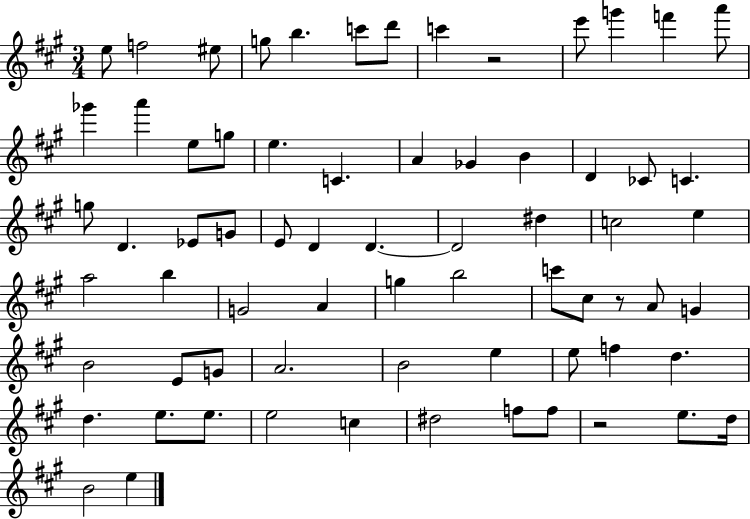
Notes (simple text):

E5/e F5/h E#5/e G5/e B5/q. C6/e D6/e C6/q R/h E6/e G6/q F6/q A6/e Gb6/q A6/q E5/e G5/e E5/q. C4/q. A4/q Gb4/q B4/q D4/q Cb4/e C4/q. G5/e D4/q. Eb4/e G4/e E4/e D4/q D4/q. D4/h D#5/q C5/h E5/q A5/h B5/q G4/h A4/q G5/q B5/h C6/e C#5/e R/e A4/e G4/q B4/h E4/e G4/e A4/h. B4/h E5/q E5/e F5/q D5/q. D5/q. E5/e. E5/e. E5/h C5/q D#5/h F5/e F5/e R/h E5/e. D5/s B4/h E5/q